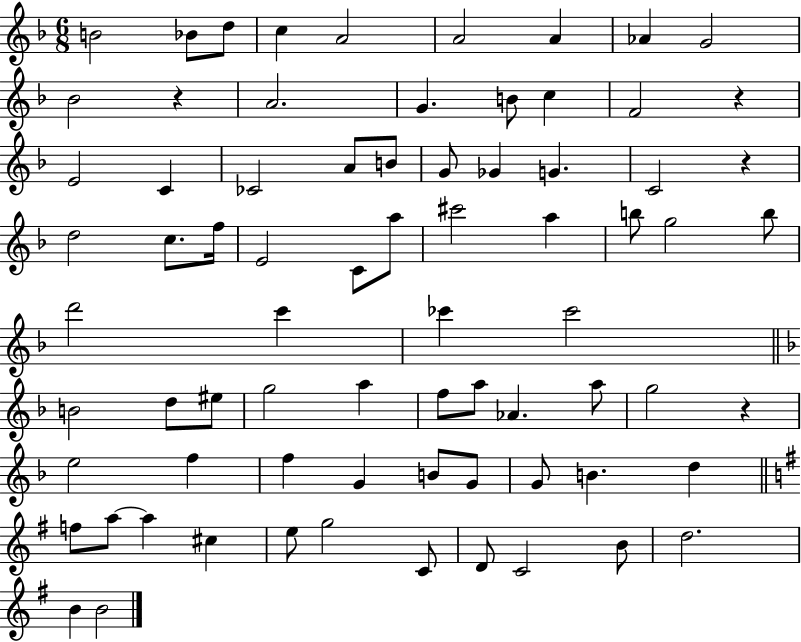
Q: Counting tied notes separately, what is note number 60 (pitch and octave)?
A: A5